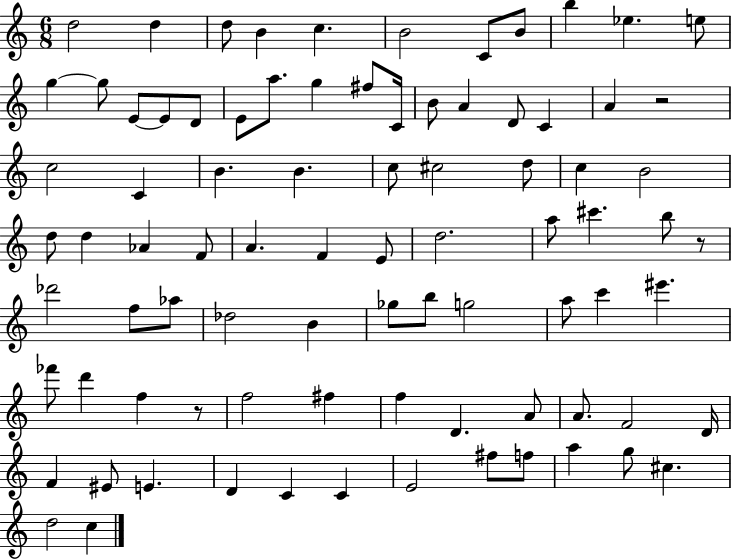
D5/h D5/q D5/e B4/q C5/q. B4/h C4/e B4/e B5/q Eb5/q. E5/e G5/q G5/e E4/e E4/e D4/e E4/e A5/e. G5/q F#5/e C4/s B4/e A4/q D4/e C4/q A4/q R/h C5/h C4/q B4/q. B4/q. C5/e C#5/h D5/e C5/q B4/h D5/e D5/q Ab4/q F4/e A4/q. F4/q E4/e D5/h. A5/e C#6/q. B5/e R/e Db6/h F5/e Ab5/e Db5/h B4/q Gb5/e B5/e G5/h A5/e C6/q E#6/q. Fb6/e D6/q F5/q R/e F5/h F#5/q F5/q D4/q. A4/e A4/e. F4/h D4/s F4/q E#4/e E4/q. D4/q C4/q C4/q E4/h F#5/e F5/e A5/q G5/e C#5/q. D5/h C5/q